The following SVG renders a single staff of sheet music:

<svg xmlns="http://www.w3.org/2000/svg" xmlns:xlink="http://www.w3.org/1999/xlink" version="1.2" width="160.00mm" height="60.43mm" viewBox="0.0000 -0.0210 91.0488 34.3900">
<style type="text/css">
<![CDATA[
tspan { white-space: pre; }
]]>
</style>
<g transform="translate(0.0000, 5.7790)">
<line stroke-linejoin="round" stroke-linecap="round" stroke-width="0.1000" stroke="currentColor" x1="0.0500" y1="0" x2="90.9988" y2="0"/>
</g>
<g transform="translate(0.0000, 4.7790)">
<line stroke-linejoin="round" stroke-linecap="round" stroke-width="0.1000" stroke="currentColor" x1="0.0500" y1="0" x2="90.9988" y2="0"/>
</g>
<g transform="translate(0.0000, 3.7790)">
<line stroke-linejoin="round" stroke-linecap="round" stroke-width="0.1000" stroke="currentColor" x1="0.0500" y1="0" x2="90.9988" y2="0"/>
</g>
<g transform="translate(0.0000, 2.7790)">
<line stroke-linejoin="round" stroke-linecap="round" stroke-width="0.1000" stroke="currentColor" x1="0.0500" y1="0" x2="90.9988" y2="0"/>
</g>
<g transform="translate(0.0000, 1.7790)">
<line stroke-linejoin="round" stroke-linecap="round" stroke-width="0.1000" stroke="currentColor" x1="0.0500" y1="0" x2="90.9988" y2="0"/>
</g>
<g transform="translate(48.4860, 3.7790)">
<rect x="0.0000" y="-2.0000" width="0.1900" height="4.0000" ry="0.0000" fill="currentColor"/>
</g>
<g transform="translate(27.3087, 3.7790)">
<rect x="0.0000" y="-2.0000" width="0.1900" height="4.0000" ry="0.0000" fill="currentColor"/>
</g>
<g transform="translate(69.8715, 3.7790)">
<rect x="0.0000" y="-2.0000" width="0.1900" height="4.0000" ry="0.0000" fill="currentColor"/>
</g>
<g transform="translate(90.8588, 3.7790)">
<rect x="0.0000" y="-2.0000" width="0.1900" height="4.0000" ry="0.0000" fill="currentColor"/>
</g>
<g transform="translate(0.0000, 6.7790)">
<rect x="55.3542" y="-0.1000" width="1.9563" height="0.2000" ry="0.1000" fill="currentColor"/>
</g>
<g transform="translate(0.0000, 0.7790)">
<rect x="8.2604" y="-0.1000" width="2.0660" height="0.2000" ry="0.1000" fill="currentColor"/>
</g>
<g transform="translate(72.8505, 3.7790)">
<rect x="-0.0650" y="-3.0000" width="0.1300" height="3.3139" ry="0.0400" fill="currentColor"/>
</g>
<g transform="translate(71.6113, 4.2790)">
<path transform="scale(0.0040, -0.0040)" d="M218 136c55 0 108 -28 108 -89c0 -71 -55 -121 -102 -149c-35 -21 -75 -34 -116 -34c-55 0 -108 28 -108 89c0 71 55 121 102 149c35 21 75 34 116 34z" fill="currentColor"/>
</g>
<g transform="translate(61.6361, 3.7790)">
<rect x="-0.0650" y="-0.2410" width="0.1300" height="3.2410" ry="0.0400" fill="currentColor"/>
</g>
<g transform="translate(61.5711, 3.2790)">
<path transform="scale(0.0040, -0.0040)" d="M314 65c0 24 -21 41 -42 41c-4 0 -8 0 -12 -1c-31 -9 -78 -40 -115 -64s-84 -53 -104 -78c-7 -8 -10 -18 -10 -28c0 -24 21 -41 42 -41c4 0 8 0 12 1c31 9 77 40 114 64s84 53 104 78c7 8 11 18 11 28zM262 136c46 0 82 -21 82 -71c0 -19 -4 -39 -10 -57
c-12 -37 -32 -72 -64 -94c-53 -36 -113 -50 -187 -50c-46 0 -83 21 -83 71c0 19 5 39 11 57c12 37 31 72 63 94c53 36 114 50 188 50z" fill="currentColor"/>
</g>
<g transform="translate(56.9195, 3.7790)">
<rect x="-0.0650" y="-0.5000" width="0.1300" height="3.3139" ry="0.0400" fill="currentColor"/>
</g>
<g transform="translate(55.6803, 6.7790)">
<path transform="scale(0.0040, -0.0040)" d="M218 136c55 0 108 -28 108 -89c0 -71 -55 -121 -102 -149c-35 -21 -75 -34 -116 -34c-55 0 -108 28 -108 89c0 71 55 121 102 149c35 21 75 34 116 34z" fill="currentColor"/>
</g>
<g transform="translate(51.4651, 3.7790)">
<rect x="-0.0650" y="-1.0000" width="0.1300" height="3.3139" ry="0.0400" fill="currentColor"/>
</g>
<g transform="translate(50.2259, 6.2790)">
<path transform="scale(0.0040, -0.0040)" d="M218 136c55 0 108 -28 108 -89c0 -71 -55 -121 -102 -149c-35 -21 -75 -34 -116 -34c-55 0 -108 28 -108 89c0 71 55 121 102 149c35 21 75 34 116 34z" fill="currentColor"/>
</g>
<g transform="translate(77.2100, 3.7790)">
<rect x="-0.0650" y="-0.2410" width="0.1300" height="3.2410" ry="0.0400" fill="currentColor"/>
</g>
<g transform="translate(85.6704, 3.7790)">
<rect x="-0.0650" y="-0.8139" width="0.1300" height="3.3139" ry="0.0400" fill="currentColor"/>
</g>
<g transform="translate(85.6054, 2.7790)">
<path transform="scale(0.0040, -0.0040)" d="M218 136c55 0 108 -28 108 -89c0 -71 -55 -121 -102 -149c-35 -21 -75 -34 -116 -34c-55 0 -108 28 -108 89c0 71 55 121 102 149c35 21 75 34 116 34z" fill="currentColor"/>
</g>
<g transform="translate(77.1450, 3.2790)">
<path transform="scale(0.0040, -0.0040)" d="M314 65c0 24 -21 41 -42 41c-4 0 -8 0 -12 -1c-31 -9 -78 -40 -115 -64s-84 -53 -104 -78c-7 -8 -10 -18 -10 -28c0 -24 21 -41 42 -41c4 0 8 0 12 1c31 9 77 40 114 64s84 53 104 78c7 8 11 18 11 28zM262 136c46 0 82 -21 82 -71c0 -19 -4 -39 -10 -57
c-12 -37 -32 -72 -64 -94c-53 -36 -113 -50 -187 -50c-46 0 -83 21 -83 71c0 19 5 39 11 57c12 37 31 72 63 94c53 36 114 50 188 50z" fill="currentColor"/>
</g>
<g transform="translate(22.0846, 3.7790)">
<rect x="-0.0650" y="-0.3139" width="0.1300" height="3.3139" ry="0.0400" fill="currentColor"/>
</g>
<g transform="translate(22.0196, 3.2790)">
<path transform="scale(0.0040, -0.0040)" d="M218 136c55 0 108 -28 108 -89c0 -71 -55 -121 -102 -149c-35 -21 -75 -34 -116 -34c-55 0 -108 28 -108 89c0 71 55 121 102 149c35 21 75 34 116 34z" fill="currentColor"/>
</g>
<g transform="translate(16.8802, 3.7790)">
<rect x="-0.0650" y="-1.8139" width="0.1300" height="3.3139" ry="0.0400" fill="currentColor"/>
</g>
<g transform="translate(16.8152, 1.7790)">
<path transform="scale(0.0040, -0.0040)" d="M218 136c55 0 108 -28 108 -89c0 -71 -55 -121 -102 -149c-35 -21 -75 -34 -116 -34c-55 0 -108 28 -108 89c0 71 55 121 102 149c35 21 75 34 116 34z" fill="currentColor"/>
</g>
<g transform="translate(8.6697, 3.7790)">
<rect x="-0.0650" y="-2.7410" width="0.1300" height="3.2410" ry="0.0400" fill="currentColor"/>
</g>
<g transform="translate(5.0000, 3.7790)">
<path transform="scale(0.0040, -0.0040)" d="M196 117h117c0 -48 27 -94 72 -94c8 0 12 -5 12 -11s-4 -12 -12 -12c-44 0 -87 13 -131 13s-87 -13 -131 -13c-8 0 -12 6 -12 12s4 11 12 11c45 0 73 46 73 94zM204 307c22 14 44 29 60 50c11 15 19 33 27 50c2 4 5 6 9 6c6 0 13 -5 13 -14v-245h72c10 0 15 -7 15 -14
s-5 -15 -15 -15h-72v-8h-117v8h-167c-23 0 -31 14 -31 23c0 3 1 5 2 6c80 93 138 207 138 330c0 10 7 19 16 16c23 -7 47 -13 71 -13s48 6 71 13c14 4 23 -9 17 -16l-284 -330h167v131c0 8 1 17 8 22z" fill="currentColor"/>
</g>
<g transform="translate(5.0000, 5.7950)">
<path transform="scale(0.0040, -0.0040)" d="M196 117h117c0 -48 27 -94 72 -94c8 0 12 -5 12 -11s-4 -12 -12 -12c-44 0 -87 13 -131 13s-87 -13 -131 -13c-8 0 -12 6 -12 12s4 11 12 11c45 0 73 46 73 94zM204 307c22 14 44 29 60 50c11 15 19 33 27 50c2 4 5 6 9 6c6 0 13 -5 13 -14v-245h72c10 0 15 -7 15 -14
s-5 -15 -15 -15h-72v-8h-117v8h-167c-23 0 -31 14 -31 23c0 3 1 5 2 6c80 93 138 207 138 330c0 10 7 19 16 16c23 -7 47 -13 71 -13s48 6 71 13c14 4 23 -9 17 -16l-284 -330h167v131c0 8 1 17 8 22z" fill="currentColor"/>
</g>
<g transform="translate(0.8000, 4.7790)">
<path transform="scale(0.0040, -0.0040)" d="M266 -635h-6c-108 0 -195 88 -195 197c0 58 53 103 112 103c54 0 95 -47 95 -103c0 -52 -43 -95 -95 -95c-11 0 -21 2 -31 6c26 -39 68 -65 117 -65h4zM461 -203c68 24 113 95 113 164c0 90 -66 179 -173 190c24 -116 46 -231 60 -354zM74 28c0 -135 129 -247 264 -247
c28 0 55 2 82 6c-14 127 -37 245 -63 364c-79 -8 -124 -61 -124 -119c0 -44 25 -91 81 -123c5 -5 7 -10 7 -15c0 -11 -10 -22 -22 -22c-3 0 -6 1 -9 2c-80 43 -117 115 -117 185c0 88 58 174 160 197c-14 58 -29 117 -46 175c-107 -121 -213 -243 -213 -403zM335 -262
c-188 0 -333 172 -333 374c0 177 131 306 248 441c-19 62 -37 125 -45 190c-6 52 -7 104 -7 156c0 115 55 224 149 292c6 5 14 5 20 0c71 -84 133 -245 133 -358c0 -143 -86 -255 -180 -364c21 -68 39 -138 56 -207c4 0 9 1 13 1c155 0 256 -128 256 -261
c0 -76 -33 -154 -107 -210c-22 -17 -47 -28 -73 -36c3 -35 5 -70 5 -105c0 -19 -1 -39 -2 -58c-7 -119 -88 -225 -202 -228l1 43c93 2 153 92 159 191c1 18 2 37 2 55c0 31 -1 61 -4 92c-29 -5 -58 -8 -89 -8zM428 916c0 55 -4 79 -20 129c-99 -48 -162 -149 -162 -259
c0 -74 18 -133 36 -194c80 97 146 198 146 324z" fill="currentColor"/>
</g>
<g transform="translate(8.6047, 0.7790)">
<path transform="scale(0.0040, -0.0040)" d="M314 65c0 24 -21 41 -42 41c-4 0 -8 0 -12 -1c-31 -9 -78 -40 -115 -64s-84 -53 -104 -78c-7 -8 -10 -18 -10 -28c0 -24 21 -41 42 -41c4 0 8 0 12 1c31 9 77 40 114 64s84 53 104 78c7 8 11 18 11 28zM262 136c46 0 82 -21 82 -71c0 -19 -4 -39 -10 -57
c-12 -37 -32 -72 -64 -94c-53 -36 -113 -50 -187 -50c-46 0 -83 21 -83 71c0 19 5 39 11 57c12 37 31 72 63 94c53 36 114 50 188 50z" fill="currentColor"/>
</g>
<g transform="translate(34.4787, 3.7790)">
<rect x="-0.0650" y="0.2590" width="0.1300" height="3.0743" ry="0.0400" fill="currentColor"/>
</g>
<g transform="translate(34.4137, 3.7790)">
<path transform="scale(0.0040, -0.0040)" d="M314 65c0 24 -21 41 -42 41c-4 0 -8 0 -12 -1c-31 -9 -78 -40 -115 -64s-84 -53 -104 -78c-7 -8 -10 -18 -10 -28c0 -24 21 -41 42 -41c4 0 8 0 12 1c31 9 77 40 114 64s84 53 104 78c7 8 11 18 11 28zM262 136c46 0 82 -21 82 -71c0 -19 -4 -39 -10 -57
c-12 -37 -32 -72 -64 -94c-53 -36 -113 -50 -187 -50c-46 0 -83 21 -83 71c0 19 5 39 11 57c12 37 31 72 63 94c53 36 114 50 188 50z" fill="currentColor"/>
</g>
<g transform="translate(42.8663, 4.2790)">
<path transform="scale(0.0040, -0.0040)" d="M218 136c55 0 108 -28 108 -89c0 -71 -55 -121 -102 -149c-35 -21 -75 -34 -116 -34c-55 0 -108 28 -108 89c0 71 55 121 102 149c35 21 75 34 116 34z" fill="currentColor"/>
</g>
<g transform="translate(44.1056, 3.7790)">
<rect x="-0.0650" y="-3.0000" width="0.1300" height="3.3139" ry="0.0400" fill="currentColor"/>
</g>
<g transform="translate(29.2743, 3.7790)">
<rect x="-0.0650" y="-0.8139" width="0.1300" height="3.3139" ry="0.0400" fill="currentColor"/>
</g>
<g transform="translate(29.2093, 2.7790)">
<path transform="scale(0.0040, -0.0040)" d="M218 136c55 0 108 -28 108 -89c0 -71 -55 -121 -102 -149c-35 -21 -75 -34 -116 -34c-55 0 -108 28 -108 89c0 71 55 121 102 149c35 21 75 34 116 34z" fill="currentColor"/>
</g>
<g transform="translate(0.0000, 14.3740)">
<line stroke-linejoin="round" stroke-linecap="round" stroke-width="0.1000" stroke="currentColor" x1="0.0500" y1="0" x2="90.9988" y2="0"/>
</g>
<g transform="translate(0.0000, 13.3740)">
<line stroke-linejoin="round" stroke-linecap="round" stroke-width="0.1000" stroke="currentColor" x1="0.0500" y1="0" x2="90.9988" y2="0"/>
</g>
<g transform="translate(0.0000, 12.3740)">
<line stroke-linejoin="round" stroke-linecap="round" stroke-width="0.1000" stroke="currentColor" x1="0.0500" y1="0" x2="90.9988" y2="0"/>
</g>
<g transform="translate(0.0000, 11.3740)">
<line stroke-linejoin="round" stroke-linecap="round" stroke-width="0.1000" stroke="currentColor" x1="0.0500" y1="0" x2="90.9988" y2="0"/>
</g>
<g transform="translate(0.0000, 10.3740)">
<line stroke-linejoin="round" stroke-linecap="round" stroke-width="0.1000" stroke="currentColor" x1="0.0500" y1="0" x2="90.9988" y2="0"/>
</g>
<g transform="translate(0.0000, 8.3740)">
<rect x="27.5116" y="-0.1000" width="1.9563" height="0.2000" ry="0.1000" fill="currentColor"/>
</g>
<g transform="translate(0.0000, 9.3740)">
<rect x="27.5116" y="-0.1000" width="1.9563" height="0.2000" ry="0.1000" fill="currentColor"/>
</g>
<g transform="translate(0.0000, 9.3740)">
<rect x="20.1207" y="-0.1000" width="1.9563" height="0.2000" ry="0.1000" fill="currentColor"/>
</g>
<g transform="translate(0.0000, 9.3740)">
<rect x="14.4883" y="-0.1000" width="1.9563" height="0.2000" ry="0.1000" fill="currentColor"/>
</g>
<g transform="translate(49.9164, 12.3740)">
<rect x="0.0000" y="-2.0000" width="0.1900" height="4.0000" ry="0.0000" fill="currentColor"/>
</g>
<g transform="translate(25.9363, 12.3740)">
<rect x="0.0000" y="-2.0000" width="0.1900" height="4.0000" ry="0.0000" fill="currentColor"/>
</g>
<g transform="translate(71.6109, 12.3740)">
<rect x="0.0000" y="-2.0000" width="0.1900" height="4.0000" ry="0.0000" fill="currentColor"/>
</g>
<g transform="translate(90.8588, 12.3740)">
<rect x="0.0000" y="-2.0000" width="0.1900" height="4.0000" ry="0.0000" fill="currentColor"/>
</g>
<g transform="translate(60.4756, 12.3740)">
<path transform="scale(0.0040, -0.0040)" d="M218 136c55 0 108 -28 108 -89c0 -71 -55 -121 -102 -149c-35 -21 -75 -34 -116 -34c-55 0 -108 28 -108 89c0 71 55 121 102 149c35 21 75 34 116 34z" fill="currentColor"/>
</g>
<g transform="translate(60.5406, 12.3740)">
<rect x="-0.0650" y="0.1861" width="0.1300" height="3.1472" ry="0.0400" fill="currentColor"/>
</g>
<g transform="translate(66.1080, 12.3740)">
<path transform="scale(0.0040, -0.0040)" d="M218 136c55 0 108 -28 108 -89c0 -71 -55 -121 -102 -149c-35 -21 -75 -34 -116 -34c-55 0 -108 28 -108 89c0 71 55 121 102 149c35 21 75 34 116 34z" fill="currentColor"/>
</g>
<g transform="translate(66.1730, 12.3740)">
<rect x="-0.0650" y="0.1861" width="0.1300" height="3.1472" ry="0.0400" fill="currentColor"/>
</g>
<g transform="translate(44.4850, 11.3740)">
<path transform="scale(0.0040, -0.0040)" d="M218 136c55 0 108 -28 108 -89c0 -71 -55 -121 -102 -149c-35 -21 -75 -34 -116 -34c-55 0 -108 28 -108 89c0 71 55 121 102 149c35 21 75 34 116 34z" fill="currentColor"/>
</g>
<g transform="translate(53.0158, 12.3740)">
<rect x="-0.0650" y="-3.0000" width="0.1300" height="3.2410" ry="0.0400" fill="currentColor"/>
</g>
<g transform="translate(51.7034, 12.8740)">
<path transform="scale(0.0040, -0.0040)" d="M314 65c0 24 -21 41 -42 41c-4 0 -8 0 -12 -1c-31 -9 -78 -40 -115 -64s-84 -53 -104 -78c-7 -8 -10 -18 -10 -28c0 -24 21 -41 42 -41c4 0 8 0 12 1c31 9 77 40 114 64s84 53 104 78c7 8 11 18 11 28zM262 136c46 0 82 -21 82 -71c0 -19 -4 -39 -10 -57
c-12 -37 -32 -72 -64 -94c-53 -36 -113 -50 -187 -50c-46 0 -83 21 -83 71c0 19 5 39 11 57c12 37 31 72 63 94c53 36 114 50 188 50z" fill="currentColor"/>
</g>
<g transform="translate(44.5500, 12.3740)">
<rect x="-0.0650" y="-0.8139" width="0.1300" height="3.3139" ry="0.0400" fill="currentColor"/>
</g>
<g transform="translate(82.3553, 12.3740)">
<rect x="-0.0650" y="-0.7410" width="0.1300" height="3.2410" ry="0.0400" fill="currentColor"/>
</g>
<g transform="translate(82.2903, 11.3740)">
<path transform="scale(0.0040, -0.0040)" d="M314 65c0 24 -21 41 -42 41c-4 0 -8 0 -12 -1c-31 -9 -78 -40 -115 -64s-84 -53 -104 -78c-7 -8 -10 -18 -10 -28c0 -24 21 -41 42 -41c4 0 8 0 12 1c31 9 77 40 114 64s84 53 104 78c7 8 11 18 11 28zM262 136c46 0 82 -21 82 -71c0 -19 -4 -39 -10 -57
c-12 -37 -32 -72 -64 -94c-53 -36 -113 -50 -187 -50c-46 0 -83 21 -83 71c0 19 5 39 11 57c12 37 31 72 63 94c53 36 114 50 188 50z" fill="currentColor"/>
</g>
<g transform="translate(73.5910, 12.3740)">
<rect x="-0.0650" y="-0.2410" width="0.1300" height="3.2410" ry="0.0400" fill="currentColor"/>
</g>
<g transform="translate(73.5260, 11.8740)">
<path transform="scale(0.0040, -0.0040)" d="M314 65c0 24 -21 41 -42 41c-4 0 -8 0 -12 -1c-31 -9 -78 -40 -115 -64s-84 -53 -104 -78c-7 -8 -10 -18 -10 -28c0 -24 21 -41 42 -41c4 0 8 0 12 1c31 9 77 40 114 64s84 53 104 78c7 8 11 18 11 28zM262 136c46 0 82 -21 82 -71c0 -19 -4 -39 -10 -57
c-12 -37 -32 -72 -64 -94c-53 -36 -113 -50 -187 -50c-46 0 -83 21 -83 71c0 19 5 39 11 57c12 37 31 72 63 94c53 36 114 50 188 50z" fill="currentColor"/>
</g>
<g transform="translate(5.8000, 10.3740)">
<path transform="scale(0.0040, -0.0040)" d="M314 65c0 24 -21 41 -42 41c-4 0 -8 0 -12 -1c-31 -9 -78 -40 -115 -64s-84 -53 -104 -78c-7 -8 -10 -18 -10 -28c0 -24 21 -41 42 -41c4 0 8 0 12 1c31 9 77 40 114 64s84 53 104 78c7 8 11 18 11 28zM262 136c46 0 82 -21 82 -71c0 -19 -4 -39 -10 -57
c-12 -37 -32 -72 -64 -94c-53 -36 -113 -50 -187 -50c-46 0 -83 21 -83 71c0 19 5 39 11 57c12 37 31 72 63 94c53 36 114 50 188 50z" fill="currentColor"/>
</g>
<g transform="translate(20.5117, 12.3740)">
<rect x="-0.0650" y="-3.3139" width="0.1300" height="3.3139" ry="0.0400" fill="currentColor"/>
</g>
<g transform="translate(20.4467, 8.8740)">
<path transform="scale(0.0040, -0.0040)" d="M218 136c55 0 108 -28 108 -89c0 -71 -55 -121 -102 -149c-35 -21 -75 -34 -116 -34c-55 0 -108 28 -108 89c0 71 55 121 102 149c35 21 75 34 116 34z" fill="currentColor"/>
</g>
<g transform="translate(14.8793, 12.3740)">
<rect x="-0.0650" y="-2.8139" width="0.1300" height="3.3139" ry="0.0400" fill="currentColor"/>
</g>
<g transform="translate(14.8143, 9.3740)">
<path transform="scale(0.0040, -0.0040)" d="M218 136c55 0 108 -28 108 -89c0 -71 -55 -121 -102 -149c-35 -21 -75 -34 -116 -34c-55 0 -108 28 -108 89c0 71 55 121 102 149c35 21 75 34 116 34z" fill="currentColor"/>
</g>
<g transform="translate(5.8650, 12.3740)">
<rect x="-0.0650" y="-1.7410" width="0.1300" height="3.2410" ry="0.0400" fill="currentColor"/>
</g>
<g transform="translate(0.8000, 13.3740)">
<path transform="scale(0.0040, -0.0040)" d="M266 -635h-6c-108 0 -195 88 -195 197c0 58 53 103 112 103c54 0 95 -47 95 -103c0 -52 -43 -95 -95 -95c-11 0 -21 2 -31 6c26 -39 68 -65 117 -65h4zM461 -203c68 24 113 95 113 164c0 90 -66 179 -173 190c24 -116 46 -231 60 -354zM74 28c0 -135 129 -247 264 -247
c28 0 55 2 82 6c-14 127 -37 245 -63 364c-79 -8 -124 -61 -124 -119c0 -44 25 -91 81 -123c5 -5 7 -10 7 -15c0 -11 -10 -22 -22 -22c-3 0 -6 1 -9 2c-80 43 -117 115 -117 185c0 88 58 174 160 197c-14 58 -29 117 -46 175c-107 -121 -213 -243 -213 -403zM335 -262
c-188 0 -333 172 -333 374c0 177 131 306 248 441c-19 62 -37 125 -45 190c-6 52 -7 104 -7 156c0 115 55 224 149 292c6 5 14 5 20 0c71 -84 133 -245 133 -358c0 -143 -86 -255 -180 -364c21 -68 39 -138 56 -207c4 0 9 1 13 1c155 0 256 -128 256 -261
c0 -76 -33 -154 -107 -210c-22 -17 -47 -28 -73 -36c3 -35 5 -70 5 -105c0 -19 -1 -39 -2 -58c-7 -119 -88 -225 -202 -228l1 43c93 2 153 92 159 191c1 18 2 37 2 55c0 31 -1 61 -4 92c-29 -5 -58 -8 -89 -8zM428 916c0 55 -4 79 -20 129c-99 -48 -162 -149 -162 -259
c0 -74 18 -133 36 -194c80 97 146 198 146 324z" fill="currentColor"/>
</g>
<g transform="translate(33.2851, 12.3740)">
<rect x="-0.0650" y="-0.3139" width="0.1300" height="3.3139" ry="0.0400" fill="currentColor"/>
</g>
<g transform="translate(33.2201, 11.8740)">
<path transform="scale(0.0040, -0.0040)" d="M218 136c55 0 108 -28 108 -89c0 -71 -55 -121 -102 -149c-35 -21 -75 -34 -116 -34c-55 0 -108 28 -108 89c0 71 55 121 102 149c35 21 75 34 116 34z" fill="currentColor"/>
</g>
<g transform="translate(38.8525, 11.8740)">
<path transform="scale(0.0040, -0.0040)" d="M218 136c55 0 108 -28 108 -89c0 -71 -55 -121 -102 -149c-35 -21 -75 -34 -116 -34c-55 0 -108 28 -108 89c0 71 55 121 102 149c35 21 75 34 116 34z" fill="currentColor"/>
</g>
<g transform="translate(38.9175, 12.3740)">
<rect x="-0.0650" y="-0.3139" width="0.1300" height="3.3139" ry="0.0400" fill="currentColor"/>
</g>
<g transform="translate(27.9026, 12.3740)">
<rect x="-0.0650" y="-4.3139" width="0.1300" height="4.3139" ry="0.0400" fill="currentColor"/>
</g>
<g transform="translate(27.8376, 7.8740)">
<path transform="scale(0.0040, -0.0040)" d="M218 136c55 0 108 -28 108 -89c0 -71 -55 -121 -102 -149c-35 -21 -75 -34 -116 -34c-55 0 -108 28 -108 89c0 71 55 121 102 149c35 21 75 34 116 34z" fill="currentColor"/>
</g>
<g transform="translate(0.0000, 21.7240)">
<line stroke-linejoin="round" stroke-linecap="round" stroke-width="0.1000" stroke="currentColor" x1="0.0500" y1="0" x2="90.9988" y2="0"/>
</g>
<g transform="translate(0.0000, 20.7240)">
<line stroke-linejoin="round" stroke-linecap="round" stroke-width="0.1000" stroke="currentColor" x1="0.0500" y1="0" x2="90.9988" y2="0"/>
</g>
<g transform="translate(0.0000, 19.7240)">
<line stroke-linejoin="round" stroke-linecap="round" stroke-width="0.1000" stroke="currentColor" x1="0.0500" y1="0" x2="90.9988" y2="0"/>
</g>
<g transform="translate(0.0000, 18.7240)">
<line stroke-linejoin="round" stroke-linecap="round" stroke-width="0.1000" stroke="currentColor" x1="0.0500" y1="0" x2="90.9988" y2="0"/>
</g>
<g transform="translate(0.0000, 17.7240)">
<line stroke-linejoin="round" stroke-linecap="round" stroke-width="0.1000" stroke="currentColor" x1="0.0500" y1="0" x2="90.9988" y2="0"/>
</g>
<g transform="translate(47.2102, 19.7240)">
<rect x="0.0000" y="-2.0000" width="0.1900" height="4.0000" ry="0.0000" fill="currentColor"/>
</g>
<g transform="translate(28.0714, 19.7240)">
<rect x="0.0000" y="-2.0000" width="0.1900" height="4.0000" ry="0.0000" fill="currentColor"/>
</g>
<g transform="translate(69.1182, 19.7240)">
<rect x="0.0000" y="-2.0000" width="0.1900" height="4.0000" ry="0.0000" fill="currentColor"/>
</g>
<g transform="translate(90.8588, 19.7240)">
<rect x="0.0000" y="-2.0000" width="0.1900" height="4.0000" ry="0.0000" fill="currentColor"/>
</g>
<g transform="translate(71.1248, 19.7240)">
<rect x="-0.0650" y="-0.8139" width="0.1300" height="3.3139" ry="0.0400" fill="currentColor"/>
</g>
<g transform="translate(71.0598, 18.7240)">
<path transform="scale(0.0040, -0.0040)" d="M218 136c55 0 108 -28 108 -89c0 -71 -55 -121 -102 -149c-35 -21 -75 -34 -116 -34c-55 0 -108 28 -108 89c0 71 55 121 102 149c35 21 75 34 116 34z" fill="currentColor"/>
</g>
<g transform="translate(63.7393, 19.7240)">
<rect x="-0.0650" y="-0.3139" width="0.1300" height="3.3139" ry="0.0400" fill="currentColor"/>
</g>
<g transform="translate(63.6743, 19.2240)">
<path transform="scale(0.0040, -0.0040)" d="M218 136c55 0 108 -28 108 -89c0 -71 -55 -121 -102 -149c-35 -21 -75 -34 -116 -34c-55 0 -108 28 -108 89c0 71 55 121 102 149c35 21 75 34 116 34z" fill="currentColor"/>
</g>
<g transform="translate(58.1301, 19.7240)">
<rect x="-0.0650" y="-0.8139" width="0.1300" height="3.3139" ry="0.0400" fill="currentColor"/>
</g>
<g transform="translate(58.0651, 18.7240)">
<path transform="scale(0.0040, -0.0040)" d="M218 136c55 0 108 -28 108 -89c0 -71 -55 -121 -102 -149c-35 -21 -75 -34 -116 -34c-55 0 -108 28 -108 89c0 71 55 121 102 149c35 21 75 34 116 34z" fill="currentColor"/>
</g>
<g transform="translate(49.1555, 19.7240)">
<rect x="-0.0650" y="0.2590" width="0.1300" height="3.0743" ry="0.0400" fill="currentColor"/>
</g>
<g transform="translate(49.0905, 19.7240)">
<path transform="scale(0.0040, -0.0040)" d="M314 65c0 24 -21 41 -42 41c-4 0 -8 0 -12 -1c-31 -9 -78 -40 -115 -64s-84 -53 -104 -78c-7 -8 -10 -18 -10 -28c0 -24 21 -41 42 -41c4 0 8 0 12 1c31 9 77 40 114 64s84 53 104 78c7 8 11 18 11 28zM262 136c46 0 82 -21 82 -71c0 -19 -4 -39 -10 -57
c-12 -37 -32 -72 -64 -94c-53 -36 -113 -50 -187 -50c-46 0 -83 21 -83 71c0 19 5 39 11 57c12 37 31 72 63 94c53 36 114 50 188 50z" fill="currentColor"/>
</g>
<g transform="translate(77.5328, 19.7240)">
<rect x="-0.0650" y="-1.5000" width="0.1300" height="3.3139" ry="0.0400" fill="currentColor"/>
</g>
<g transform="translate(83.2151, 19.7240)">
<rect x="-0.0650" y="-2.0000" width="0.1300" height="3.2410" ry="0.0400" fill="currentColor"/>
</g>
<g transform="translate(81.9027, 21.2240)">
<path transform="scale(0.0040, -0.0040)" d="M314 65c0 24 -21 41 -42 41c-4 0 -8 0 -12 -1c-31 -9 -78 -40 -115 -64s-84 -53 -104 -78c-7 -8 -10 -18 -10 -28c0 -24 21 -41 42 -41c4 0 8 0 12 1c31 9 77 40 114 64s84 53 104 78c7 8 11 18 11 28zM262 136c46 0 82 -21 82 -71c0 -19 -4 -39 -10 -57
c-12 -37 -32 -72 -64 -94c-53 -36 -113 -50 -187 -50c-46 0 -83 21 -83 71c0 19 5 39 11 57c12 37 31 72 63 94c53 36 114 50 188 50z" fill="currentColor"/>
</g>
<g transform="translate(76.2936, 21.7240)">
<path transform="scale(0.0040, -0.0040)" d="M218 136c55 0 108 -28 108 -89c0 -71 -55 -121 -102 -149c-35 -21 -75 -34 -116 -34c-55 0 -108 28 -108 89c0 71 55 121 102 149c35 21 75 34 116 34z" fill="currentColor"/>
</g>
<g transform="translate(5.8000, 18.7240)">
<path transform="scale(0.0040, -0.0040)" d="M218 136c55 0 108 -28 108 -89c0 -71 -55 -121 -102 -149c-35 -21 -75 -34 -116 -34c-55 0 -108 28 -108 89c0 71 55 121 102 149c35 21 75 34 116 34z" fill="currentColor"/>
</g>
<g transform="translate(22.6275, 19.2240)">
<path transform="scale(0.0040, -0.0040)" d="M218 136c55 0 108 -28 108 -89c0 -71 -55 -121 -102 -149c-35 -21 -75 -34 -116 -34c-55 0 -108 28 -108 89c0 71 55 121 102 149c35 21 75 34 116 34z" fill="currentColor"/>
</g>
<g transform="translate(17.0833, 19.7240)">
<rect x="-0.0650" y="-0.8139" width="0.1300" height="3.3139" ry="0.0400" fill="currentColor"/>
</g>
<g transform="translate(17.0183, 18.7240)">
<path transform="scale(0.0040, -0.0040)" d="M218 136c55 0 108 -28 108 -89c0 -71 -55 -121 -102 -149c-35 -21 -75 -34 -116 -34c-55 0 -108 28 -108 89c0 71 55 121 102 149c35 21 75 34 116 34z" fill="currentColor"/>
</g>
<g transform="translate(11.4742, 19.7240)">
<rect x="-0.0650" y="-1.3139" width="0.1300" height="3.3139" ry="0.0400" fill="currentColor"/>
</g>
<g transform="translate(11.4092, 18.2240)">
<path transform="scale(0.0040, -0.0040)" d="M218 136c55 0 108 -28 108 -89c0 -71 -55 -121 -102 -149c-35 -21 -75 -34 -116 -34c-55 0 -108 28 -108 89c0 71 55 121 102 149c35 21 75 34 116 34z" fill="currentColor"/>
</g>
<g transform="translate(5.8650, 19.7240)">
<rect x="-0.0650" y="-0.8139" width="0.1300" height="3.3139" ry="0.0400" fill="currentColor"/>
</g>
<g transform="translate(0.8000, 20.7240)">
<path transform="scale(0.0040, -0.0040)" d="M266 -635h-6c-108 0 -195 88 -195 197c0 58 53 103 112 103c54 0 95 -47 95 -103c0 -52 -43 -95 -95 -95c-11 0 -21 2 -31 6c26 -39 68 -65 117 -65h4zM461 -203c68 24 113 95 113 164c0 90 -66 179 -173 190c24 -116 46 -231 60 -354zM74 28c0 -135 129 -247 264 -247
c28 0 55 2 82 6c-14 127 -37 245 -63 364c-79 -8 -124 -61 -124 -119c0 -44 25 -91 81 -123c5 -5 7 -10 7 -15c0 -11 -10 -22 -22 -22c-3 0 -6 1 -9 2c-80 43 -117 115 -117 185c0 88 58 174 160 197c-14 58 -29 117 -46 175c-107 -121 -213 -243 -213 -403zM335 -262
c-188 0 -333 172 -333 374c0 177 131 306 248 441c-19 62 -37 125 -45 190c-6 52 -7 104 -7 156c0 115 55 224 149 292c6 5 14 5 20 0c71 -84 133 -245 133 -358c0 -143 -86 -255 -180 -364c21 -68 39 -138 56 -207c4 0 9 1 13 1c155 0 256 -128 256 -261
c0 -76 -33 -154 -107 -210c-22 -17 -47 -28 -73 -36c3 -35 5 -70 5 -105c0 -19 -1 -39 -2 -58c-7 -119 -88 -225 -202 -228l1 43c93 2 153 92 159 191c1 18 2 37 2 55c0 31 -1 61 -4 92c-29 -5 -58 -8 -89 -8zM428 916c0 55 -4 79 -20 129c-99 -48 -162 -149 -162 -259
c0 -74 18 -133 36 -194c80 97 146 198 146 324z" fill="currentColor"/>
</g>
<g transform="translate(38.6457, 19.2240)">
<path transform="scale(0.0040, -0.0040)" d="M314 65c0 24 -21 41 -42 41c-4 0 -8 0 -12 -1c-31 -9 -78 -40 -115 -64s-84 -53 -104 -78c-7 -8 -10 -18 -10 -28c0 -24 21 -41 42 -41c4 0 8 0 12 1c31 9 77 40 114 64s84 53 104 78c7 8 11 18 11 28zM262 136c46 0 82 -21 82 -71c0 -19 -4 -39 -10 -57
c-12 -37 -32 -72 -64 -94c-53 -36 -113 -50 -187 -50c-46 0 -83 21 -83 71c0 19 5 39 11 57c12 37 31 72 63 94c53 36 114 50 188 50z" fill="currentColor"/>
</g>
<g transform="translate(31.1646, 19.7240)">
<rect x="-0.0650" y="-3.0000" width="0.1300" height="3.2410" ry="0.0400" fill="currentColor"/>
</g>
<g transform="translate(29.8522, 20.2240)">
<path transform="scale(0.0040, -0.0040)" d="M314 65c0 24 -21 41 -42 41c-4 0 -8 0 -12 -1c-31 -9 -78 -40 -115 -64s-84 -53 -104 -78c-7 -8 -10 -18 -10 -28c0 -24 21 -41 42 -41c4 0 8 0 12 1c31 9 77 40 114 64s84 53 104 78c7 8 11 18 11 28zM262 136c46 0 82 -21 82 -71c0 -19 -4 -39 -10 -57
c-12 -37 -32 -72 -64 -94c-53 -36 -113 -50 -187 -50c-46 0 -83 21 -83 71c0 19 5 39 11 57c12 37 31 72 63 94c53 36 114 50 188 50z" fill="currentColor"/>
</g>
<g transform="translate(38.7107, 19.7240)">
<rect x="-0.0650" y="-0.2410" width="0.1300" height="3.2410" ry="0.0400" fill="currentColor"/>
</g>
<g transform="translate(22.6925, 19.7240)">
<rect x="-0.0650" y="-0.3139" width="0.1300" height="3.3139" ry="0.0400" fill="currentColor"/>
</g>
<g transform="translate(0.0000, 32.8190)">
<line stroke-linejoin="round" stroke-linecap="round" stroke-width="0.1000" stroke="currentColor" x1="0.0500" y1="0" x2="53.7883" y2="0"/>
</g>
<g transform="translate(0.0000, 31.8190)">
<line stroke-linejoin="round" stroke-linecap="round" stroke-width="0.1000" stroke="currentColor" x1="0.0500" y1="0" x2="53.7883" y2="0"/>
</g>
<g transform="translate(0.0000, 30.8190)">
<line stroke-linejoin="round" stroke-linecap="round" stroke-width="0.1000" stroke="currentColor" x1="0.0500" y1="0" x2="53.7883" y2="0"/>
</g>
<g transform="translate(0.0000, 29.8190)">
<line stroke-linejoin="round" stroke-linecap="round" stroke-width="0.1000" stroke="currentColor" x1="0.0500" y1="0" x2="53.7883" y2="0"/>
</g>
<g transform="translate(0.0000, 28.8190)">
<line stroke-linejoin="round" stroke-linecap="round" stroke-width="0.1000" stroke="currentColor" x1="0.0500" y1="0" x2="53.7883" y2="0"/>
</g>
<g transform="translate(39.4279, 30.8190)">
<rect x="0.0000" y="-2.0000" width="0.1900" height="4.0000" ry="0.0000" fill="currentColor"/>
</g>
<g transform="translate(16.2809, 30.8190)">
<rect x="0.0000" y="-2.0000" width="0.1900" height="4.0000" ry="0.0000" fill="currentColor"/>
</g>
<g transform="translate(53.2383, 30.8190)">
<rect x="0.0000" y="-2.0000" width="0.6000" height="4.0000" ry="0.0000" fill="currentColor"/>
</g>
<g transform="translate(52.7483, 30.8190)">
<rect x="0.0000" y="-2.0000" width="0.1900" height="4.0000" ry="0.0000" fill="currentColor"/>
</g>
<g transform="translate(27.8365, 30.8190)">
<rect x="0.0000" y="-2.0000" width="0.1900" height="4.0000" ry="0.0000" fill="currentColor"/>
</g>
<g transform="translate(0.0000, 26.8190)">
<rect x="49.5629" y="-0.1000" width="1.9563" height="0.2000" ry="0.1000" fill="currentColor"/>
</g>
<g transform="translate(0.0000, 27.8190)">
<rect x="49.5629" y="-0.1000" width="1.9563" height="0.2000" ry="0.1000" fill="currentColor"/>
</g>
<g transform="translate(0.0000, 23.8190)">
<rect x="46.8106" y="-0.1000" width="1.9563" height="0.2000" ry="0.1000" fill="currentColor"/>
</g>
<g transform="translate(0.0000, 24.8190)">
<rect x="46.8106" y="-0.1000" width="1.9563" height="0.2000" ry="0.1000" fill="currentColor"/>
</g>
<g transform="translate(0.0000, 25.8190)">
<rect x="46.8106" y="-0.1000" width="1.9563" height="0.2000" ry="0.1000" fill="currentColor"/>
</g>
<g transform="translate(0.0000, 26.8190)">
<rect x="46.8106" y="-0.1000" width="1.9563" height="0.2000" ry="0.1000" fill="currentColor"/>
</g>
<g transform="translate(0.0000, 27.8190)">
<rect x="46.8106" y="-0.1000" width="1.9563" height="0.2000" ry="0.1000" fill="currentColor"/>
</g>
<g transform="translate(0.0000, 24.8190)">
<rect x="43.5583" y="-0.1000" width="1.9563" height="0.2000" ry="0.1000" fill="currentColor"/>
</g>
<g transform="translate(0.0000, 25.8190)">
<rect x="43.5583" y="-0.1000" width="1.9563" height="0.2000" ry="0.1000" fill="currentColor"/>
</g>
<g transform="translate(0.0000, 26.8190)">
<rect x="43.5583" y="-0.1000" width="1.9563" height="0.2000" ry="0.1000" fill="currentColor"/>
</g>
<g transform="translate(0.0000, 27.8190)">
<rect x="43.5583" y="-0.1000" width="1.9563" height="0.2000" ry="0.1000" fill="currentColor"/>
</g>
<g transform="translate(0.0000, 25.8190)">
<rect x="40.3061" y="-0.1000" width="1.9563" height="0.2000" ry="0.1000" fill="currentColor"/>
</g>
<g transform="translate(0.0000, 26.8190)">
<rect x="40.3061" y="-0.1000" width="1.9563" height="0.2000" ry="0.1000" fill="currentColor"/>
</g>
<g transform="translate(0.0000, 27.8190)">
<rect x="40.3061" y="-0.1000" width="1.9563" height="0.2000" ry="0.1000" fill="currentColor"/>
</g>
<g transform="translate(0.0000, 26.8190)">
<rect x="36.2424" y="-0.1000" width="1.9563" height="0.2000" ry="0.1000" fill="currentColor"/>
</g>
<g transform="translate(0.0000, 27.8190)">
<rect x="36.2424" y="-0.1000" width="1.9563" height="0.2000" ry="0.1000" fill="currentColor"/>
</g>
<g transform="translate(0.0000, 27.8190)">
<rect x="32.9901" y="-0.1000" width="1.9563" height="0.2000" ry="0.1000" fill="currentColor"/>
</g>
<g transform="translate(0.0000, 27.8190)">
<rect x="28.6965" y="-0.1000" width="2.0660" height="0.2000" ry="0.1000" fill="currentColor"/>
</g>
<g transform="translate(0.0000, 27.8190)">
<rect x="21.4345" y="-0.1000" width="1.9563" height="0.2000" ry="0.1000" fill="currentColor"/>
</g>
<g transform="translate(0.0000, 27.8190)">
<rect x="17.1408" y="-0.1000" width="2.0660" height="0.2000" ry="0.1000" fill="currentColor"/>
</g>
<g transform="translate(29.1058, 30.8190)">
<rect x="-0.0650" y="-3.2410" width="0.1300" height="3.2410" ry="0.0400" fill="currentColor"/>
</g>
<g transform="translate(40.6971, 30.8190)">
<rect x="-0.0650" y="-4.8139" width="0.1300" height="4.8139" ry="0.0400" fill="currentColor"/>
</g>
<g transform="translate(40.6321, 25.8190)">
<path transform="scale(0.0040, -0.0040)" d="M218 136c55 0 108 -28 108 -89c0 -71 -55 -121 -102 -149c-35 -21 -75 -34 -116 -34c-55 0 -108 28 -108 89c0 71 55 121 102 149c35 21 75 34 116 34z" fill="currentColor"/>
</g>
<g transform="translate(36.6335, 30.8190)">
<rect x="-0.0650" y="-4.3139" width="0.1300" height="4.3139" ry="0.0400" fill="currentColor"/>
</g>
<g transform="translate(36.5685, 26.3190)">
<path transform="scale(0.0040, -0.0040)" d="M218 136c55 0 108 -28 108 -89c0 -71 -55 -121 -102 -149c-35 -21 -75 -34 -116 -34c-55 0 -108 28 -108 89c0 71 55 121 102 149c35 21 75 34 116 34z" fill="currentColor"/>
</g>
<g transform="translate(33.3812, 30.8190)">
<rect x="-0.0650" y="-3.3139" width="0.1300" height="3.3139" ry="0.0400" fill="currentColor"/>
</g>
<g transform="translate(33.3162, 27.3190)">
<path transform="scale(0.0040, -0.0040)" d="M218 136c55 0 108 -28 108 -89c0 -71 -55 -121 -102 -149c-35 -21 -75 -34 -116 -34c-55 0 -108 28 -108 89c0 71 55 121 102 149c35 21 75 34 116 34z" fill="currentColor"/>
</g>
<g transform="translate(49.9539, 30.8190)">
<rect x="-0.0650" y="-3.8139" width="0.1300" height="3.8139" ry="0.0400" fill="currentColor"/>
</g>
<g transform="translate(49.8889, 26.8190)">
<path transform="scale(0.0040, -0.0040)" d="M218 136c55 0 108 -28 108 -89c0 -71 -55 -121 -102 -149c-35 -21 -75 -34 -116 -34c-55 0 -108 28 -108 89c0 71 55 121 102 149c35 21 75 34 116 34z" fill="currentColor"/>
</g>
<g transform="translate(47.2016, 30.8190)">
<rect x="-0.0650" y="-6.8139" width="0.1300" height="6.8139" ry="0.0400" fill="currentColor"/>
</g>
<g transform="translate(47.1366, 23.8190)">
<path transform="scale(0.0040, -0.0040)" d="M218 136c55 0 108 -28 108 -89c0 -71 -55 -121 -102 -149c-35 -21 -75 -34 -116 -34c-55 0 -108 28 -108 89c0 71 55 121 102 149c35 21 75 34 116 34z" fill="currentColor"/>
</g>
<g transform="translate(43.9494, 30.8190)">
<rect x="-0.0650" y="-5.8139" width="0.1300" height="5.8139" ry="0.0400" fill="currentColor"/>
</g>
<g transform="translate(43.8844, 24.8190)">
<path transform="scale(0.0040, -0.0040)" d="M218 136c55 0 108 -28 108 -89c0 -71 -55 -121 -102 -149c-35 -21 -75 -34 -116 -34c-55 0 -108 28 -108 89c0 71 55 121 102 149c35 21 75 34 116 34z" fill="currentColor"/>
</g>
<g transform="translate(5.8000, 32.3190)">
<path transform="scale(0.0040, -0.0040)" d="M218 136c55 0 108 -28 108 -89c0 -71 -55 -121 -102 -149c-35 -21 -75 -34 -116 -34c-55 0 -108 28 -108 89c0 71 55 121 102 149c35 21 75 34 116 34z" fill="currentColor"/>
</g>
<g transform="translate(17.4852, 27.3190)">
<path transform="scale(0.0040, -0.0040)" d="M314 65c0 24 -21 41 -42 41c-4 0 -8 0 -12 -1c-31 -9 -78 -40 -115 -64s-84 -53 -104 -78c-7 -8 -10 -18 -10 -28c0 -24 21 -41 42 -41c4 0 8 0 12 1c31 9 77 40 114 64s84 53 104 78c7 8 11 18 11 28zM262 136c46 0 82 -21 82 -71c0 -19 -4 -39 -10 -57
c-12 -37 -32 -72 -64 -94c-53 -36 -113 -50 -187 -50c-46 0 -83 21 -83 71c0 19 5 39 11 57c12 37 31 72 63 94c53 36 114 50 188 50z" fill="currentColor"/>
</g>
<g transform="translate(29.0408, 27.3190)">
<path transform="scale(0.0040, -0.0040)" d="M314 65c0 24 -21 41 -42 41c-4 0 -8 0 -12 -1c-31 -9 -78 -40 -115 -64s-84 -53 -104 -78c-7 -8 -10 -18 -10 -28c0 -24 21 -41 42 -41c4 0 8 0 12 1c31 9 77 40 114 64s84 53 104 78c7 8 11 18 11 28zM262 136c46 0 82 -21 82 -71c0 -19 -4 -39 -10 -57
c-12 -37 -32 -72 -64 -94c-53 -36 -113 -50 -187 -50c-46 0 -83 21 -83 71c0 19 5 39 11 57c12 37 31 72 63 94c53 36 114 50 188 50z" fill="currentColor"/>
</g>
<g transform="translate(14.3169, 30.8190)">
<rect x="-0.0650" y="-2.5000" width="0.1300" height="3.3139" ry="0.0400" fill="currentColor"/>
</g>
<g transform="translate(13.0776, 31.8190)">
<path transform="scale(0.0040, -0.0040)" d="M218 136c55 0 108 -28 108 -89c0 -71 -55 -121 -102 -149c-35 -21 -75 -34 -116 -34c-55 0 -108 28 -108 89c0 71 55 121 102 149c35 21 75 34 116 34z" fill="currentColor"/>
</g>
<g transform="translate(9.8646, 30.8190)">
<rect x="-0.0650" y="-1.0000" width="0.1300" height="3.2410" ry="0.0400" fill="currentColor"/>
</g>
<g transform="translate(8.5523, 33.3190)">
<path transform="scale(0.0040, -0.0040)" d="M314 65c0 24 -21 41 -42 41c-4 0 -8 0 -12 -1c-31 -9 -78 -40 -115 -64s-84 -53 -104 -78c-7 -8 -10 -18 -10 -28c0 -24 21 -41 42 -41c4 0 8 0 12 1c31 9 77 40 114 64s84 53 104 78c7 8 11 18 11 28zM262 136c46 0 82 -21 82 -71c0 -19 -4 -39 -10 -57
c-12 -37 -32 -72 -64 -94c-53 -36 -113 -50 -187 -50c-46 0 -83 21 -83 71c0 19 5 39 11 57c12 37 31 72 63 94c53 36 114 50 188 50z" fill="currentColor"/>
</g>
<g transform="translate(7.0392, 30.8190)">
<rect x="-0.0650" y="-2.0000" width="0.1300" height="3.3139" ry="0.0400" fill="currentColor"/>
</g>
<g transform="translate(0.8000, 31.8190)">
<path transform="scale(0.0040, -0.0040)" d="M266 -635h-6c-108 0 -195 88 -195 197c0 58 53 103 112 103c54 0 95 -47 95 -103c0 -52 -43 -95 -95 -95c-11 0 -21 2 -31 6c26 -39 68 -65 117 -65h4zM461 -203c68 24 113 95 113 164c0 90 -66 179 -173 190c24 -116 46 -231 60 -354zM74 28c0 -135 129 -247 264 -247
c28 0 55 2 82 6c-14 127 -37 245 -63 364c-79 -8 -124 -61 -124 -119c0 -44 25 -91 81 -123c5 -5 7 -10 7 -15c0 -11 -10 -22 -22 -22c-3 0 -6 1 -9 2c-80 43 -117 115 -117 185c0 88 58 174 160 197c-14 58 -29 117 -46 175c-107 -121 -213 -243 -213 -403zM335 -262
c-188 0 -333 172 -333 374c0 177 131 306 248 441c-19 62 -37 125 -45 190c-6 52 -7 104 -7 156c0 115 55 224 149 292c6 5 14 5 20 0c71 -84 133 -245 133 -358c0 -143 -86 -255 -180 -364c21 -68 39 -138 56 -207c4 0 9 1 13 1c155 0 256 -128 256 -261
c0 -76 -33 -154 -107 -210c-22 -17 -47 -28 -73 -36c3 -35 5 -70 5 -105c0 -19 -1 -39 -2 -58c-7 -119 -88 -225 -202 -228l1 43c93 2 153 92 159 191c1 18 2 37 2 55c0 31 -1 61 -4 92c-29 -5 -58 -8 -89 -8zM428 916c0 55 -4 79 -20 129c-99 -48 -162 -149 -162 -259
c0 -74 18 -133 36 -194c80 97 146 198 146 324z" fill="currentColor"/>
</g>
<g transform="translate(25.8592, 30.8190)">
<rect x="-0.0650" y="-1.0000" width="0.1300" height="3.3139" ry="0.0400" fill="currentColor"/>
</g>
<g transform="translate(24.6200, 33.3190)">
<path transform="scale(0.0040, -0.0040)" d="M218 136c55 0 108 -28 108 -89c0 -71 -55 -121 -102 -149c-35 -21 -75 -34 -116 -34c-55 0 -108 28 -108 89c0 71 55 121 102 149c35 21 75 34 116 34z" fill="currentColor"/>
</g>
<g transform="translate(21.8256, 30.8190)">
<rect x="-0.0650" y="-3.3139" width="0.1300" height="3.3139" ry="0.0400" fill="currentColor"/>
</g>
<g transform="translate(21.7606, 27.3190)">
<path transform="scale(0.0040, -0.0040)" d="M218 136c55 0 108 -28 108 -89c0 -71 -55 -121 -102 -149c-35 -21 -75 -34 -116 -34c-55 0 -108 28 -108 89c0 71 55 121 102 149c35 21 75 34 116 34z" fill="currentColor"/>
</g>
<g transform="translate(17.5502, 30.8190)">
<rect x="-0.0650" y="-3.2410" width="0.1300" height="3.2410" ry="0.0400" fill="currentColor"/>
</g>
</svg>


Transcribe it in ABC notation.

X:1
T:
M:4/4
L:1/8
K:C
a4 f2 c2 | d2 B4 A2 | D2 C2 c4 | A2 c4 d2 |
f4 a2 b2 | d'2 c2 c2 d2 | A4 B2 B2 | c4 d4 |
d2 e2 d2 c2 | A4 c4 | B4 d2 c2 | d2 E2 F4 |
F2 D4 G2 | b4 b2 D2 | b4 b2 d'2 | e'2 g'2 b'2 c'2 |]